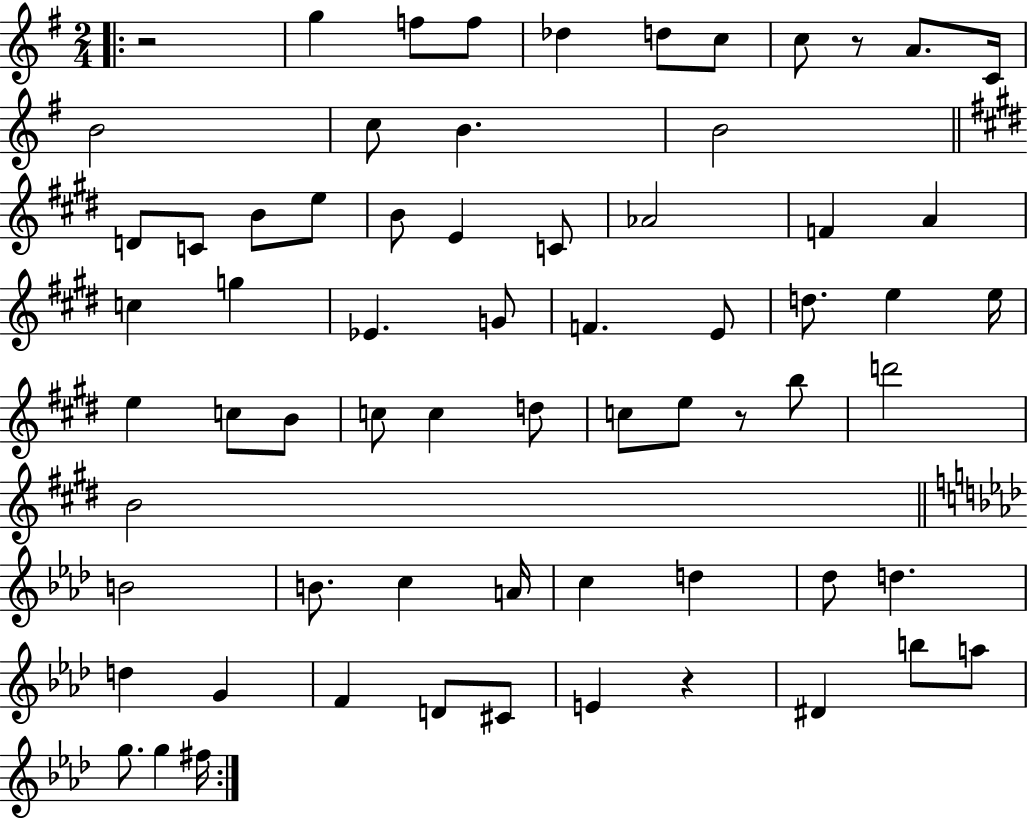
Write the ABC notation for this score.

X:1
T:
M:2/4
L:1/8
K:G
|: z4 | g2 =f =f | _d2 =d c | c z A3/2 C/2 |
B4 | c B3 | B4 ||
K:E
=D =C B e | B E2 =C | _A4 | =F2 A2 |
=c2 =g2 | _E3 =G | =F3 E | =d3/2 e2 e/2 |
e2 =c B | =c =c2 =d | =c e z b | =d'4 |
B4 ||
K:Fm
=B4 | =B3/2 c2 =A/2 | c2 =d2 | d =d3 |
=d2 G2 | F2 =D ^C | =E2 z2 | ^D2 =b =a |
g3/2 g2 ^f/2 :|